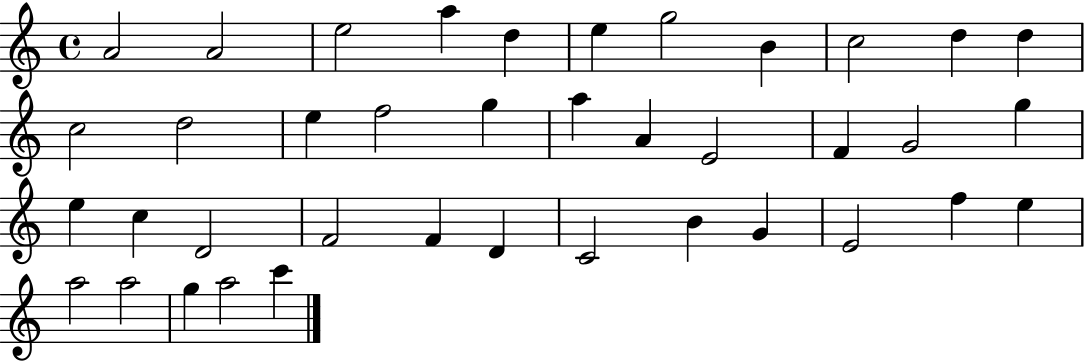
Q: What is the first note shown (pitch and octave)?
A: A4